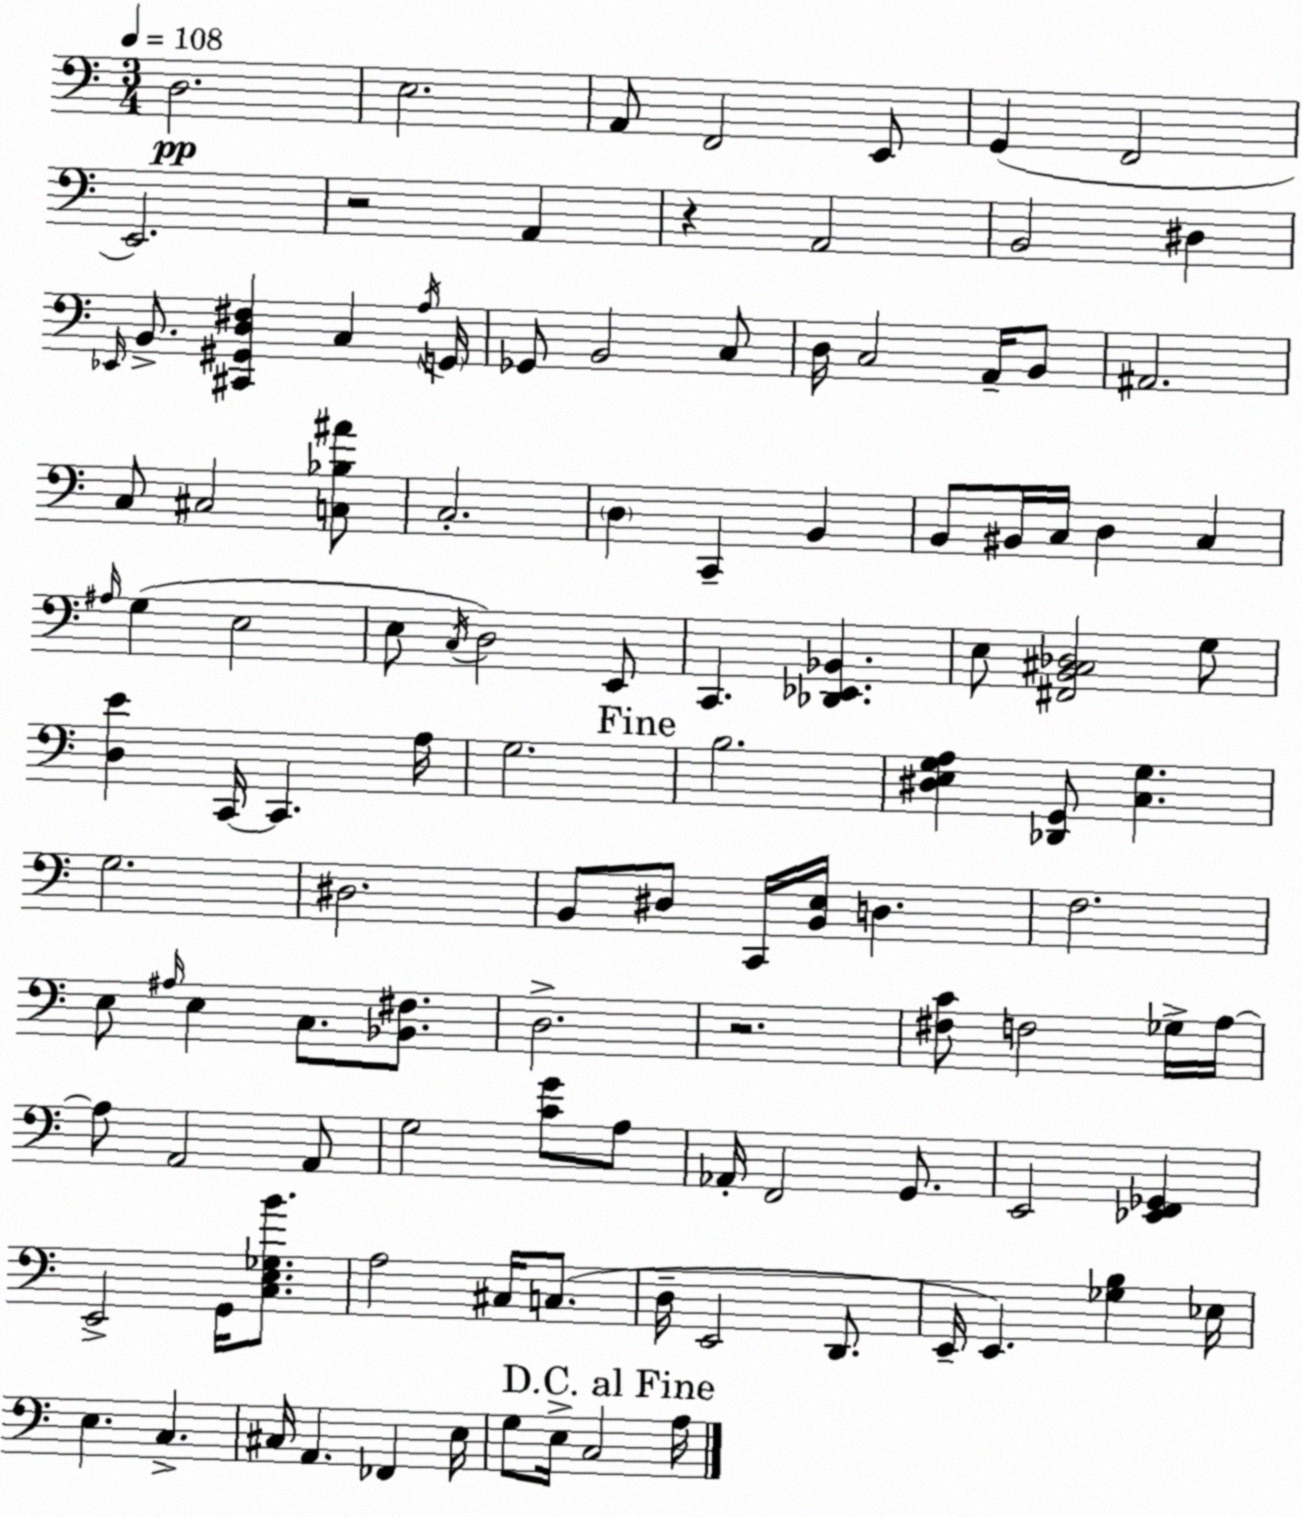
X:1
T:
M:3/4
L:1/8
Q:1/4=108
K:Am clef=bass
!pp!D,6 | E,6 | A,, F,,4 E,, | (G,,2 F,,4 |
E,,6) | z4 A,,2 | z2 A,,4 | B,,4 ^D,2 |
{_E,,/2} !accent!B,,3/2 [^C,,^G,,D,^F,]2 =C,2 {/A,/2} =G,,/2 | _G,, B,,4 C, | D,/2 C,4 !tenuto!A,,/2 B,, | ^A,,6 |
C, ^C,4 [=C,_B,^A] | .C,6 | D,2 !tenuto!C,,2 B,,2 | B,, ^B,,/2 C,/2 D,2 C,2 |
{^A,/2} (G,2 E,4 | E, {/C,/2} D,4) E,, | C,,3 [_D,,_E,,_B,,]3 | E, [^F,,B,,^C,_D,]4 G, |
[D,E]2 C,,/2- C,,3 A,/2 | G,6 "^Fine"| B,6 | [^D,E,G,A,]2 [_D,,G,,] [C,G,]3 |
G,6 | ^D,6 | B,, ^D, C,,/2 [B,,E,]/2 =D,3 | F,6 |
E, {^A,/2} E,2 C,3/2 [_B,,^F,]3/2 | !accent!D,6 | z6 | [^F,C] =F,4 !accent!_G,/2 A,/2- |
A, A,,4 A,, | G,4 [CG] A, | ._A,,/2 F,,4 G,,3/2 | E,,4 [_E,,F,,_G,,]2 |
!accent!E,,4 G,,/2 [C,E,_G,B]3/2 | A,4 ^C,/2 (=C,3/2 | !tenuto!D,/2 E,,4 D,,3/2 | !tenuto!E,,/2 E,,3) [_G,B,]2 _E,/2 |
E,3 !accent!C,3 | ^C,/2 A,,3 _F,,2 E,/2 | G, !accent!E,/2 C,4 A,/2 "^D.C. al Fine"|]